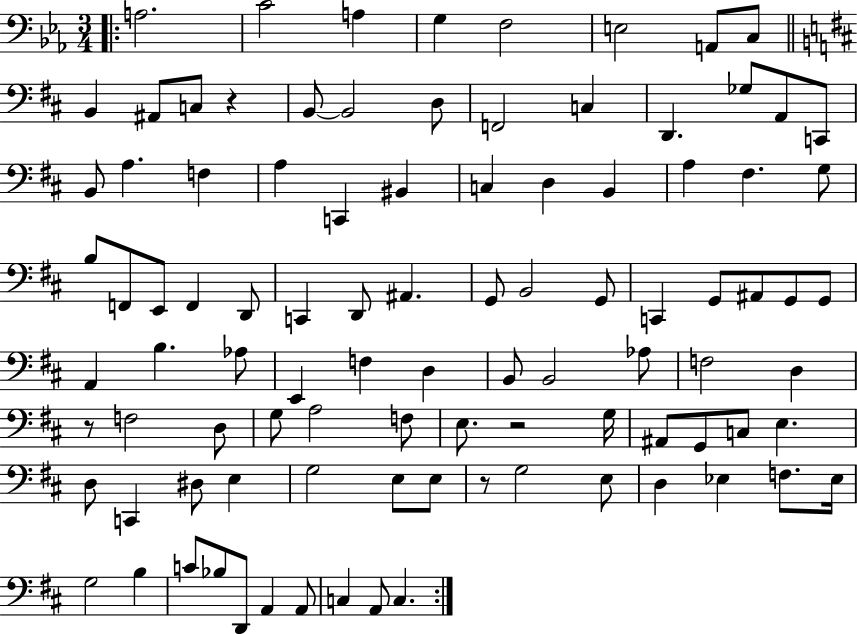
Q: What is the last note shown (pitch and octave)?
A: C3